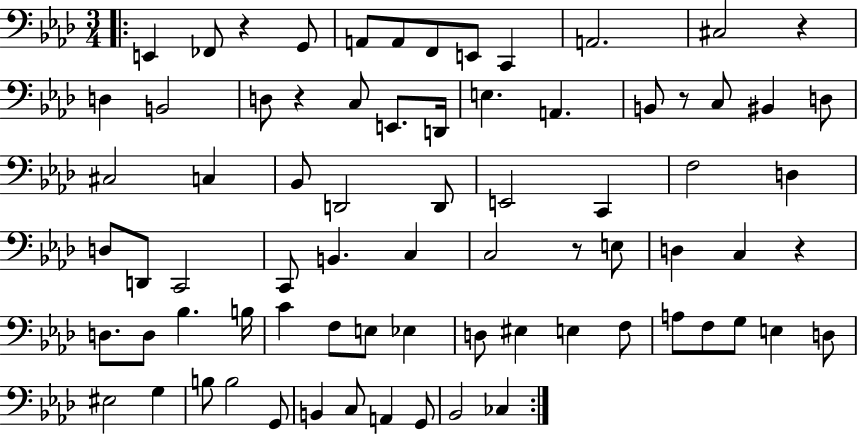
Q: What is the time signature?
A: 3/4